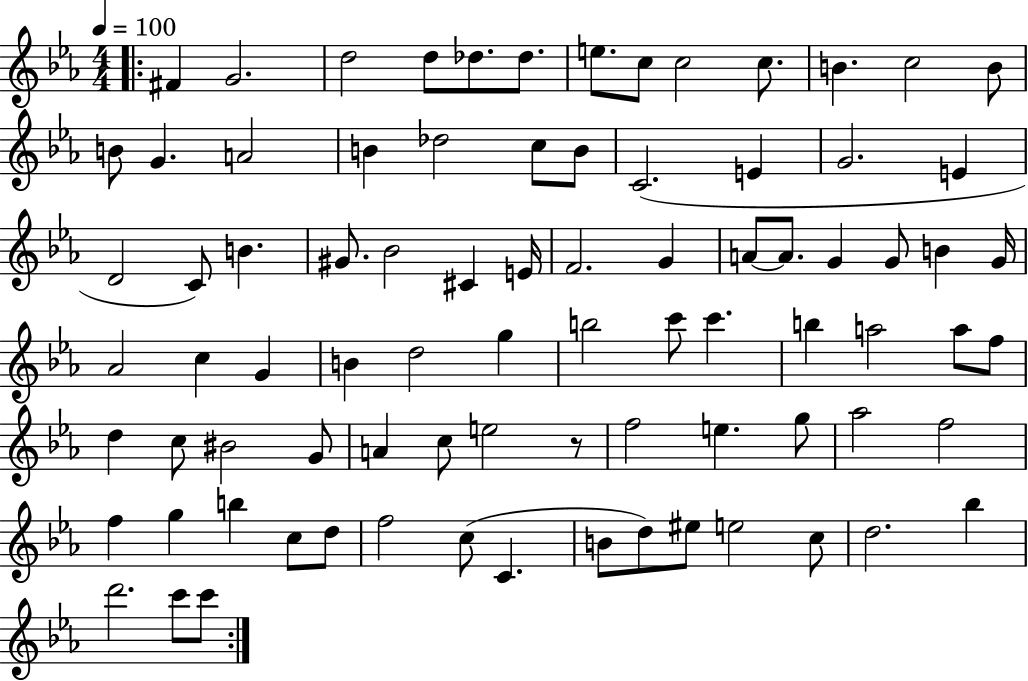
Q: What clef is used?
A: treble